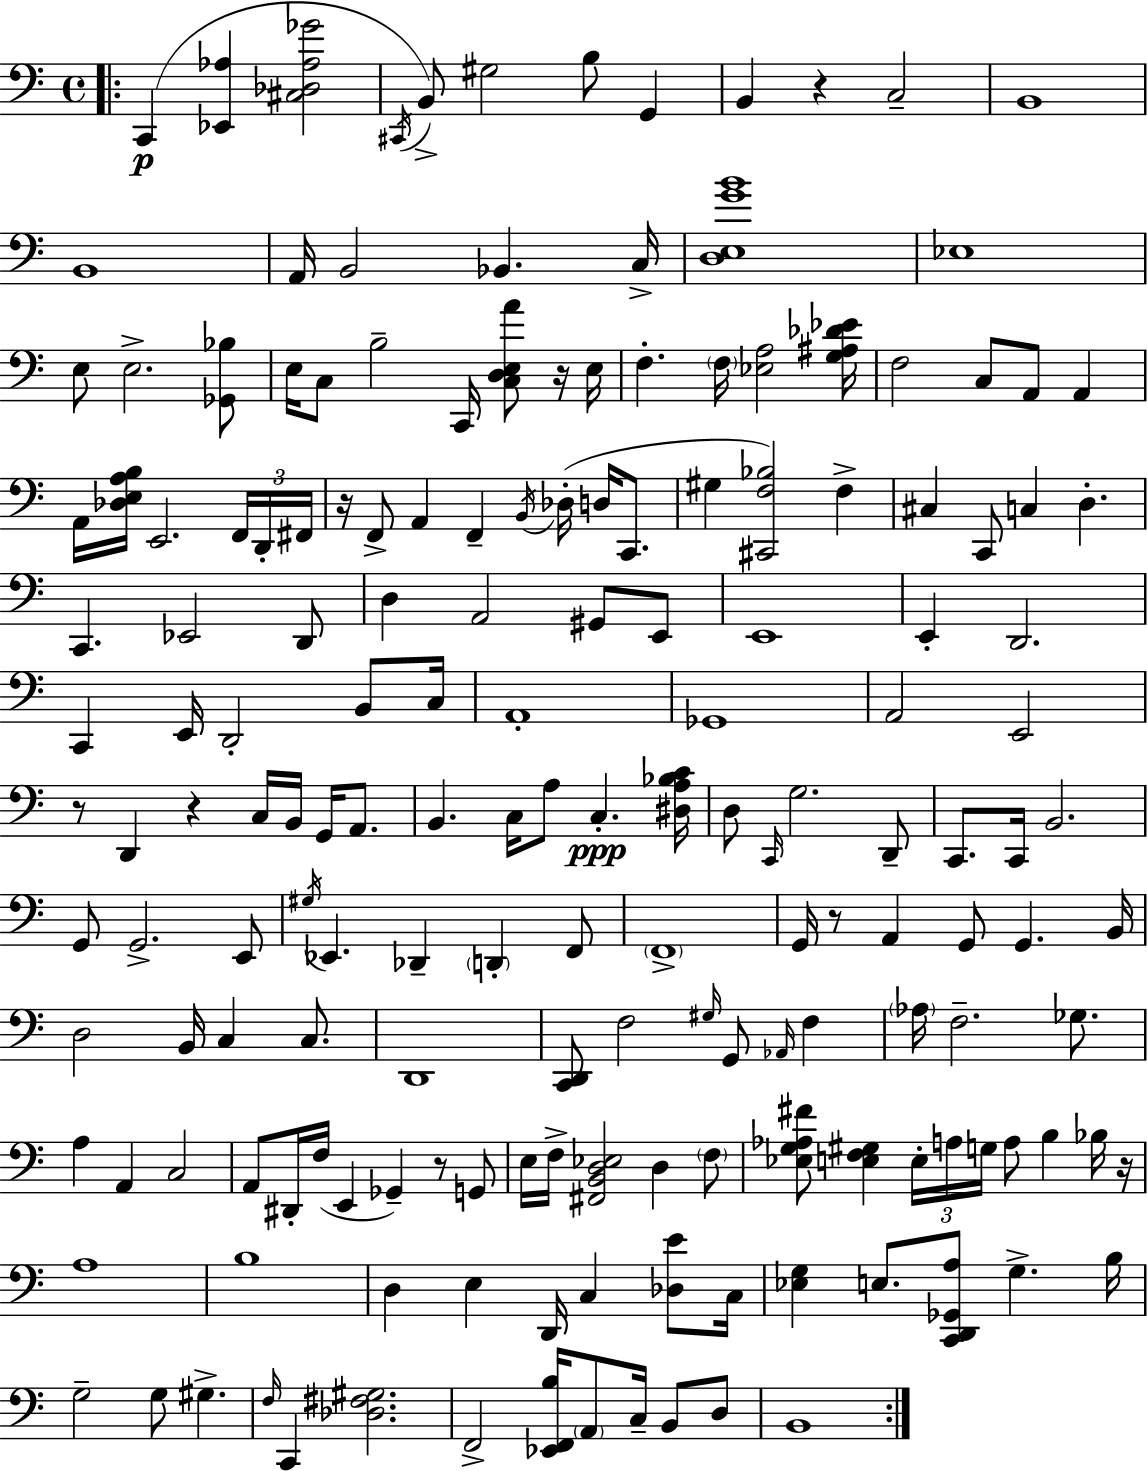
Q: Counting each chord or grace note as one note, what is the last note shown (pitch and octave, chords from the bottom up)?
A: B2